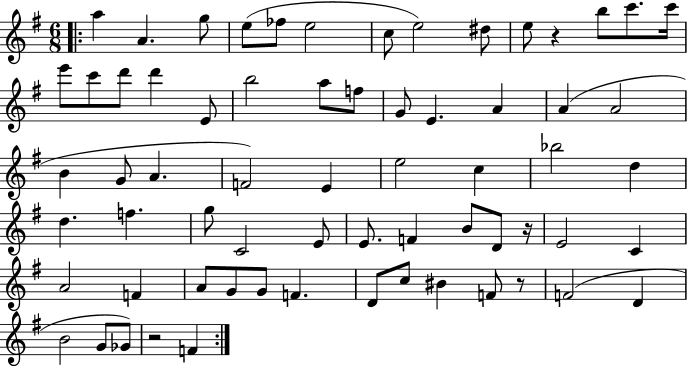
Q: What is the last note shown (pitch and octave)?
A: F4